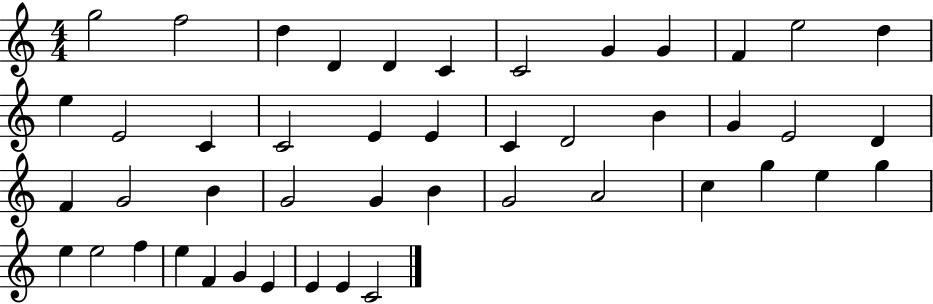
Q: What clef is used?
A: treble